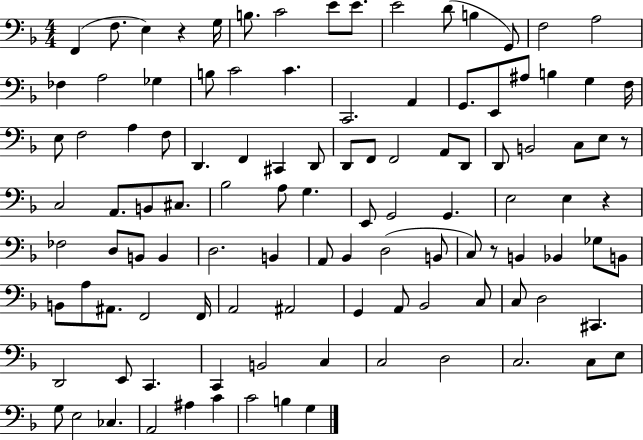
X:1
T:
M:4/4
L:1/8
K:F clef=bass
(F,,2 F,3/2 E,2) z2 G,/2 | =B,3/2 C4 E E3/2 | E4 (D =B,2 G,,) | F,4 A,4 |
_F,2 A,4 _G,2 | =B, C4 C3 | C,,6 A,,2 | G,,3/2 E,, ^A, =B,2 G,2 F,/2 |
E, F,4 A,2 F, | D,,3 F,,2 ^C,,2 D,, | D,, F,, F,,4 A,, D,, | D,, =B,,4 C, E, z |
C,4 A,,3/2 =B,, ^C,3/2 | B,4 A, G,3 | E,, G,,4 G,,3 | E,4 E,2 z2 |
_F,4 D, =B,, =B,,2 | D,6 =B,,2 | A,, B,,2 (D,4 =B,, | C,) z =B,,2 _B,,2 _G, =B,, |
=B,, A, ^A,,3/2 F,,4 F,,/2 | A,,4 ^A,,4 | G,,2 A,, B,,4 C, | C, D,4 ^C,,3 |
D,,4 E,, C,,3 | C,,2 =B,,4 C,2 | C,4 D,4 | C,6 C, E, |
G, E,4 _C,3 | A,,4 ^A,2 C2 | C4 =B,2 G,2 |]